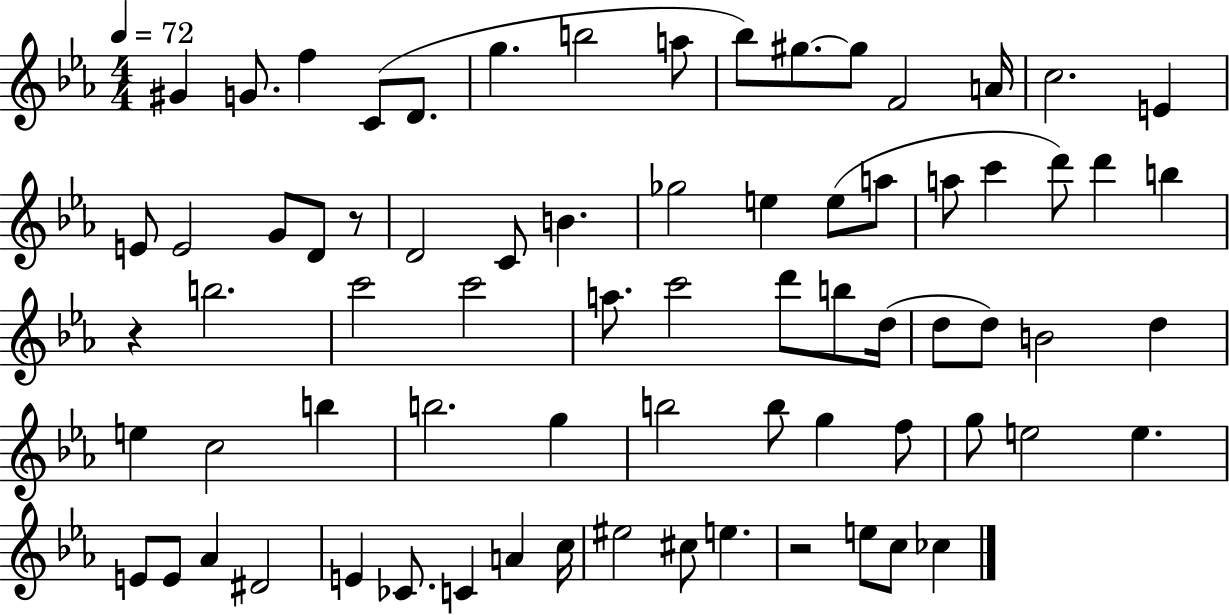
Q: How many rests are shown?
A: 3